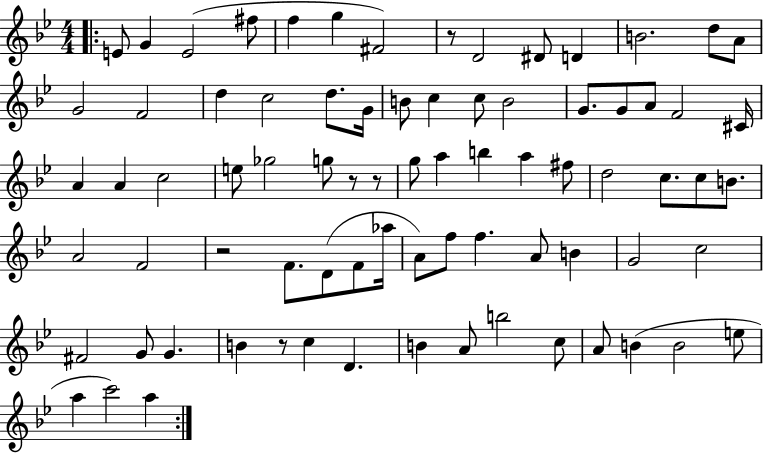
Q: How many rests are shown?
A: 5